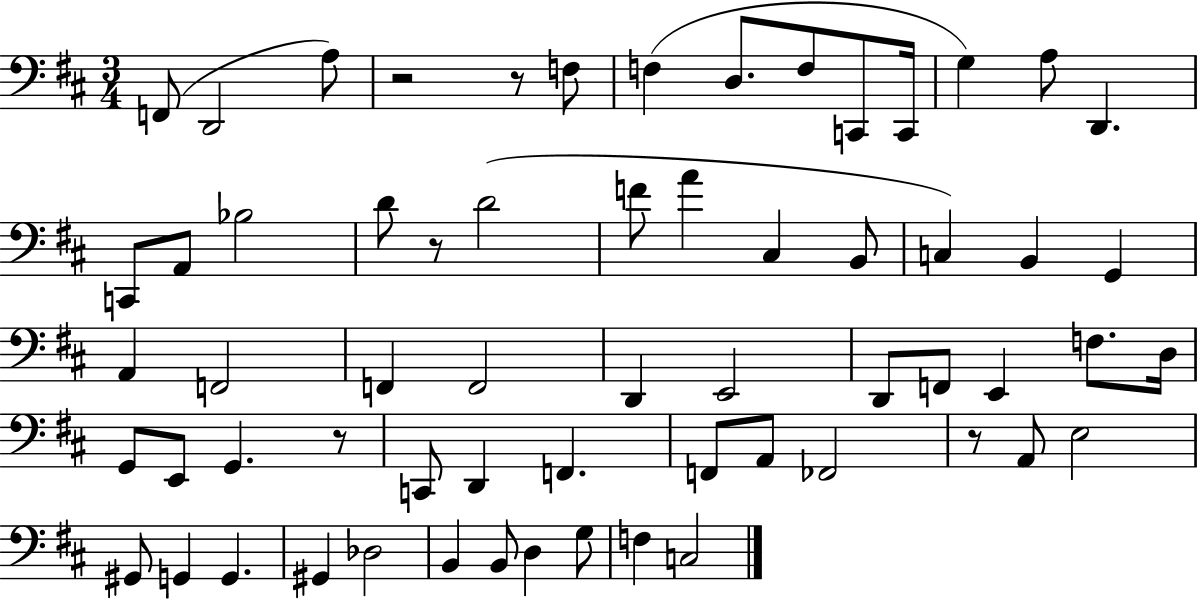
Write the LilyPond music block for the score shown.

{
  \clef bass
  \numericTimeSignature
  \time 3/4
  \key d \major
  f,8( d,2 a8) | r2 r8 f8 | f4( d8. f8 c,8 c,16 | g4) a8 d,4. | \break c,8 a,8 bes2 | d'8 r8 d'2( | f'8 a'4 cis4 b,8 | c4) b,4 g,4 | \break a,4 f,2 | f,4 f,2 | d,4 e,2 | d,8 f,8 e,4 f8. d16 | \break g,8 e,8 g,4. r8 | c,8 d,4 f,4. | f,8 a,8 fes,2 | r8 a,8 e2 | \break gis,8 g,4 g,4. | gis,4 des2 | b,4 b,8 d4 g8 | f4 c2 | \break \bar "|."
}